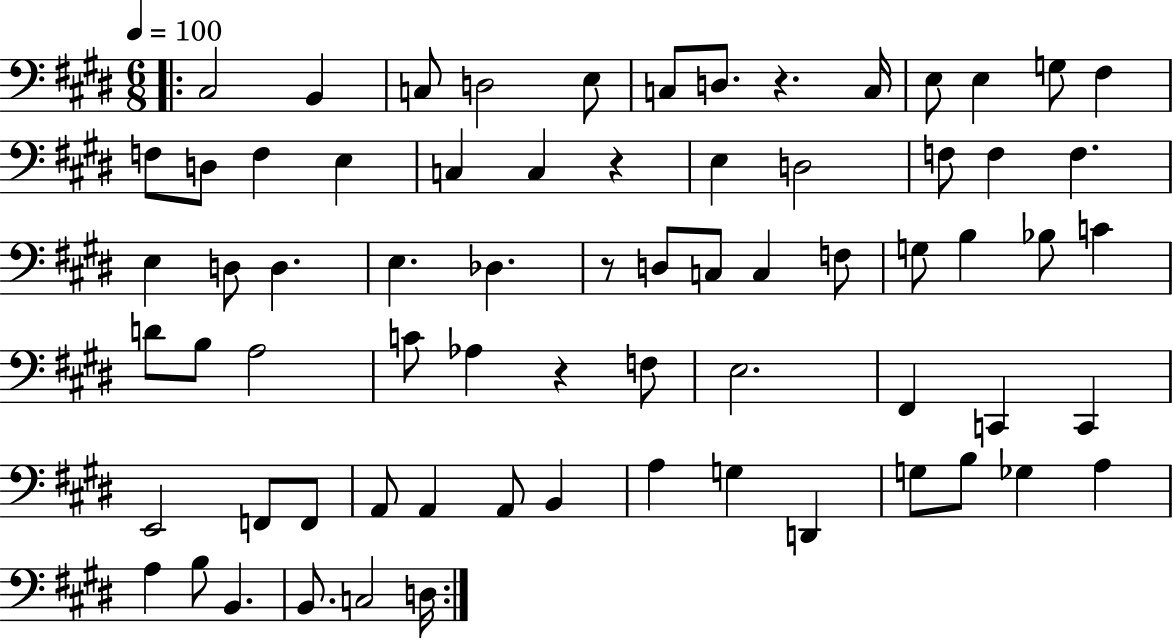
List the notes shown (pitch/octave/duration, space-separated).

C#3/h B2/q C3/e D3/h E3/e C3/e D3/e. R/q. C3/s E3/e E3/q G3/e F#3/q F3/e D3/e F3/q E3/q C3/q C3/q R/q E3/q D3/h F3/e F3/q F3/q. E3/q D3/e D3/q. E3/q. Db3/q. R/e D3/e C3/e C3/q F3/e G3/e B3/q Bb3/e C4/q D4/e B3/e A3/h C4/e Ab3/q R/q F3/e E3/h. F#2/q C2/q C2/q E2/h F2/e F2/e A2/e A2/q A2/e B2/q A3/q G3/q D2/q G3/e B3/e Gb3/q A3/q A3/q B3/e B2/q. B2/e. C3/h D3/s